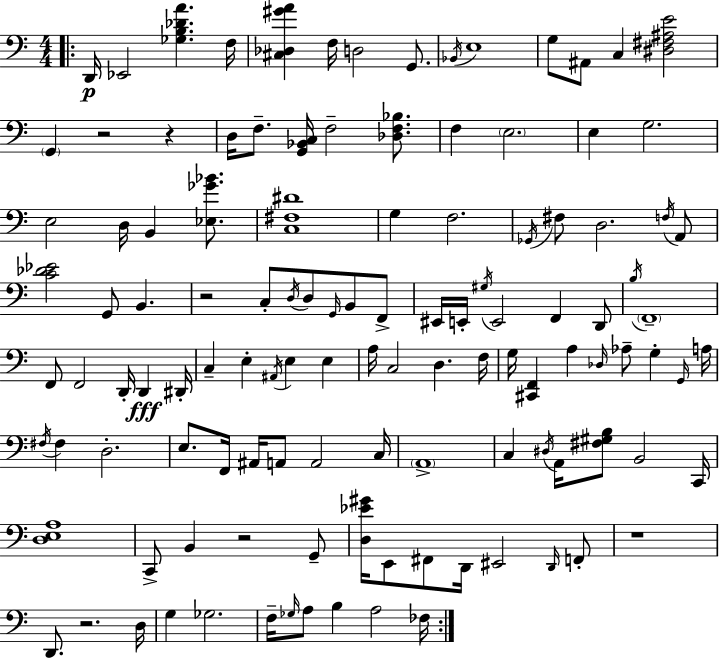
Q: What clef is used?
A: bass